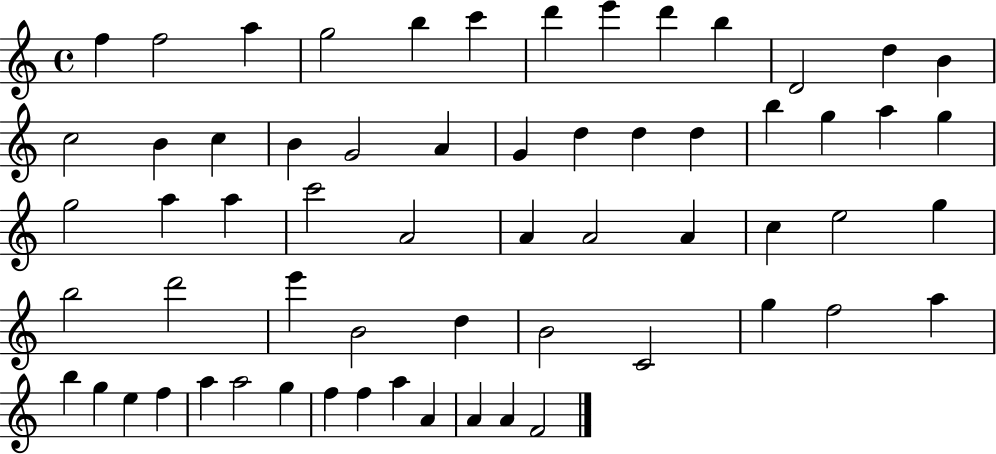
F5/q F5/h A5/q G5/h B5/q C6/q D6/q E6/q D6/q B5/q D4/h D5/q B4/q C5/h B4/q C5/q B4/q G4/h A4/q G4/q D5/q D5/q D5/q B5/q G5/q A5/q G5/q G5/h A5/q A5/q C6/h A4/h A4/q A4/h A4/q C5/q E5/h G5/q B5/h D6/h E6/q B4/h D5/q B4/h C4/h G5/q F5/h A5/q B5/q G5/q E5/q F5/q A5/q A5/h G5/q F5/q F5/q A5/q A4/q A4/q A4/q F4/h